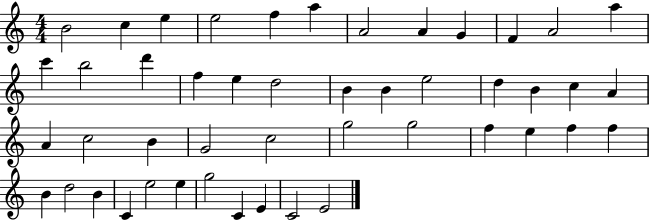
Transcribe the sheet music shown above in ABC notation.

X:1
T:
M:4/4
L:1/8
K:C
B4 c2 e2 | e4 f2 a2 | A4 A2 G2 | F2 A4 a2 |
c'2 b4 d'2 | f2 e2 d4 | B2 B2 e4 | d2 B2 c2 A2 |
A2 c4 B2 | G4 c4 | g4 g4 | f2 e2 f2 f2 |
B2 d4 B2 | C2 e4 e2 | g4 C2 E2 | C4 E4 |]